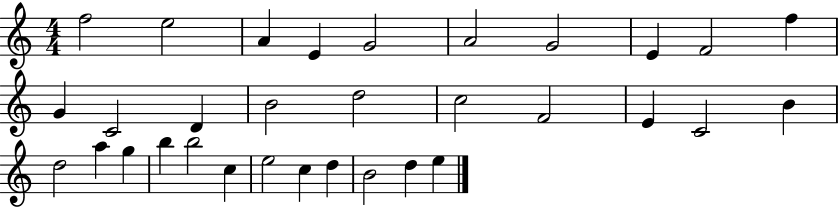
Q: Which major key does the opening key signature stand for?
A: C major